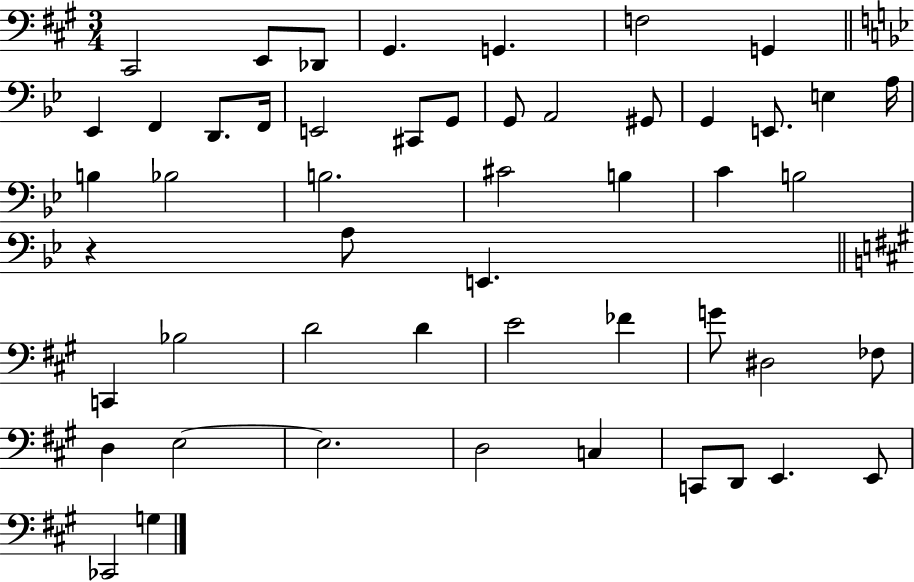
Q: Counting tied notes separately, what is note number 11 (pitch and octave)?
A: F2